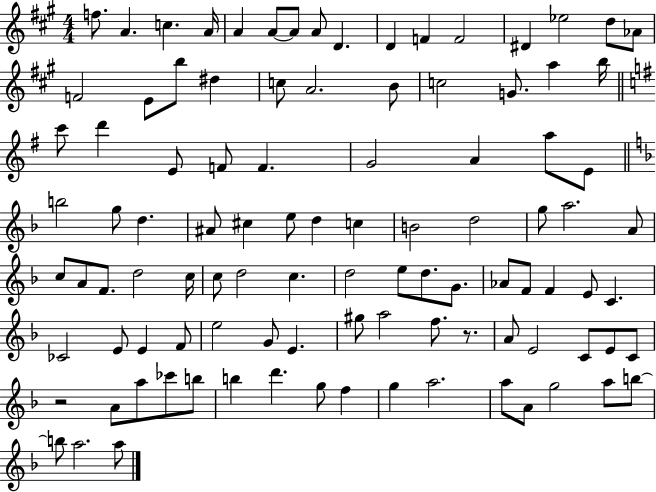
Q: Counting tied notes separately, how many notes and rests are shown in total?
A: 101